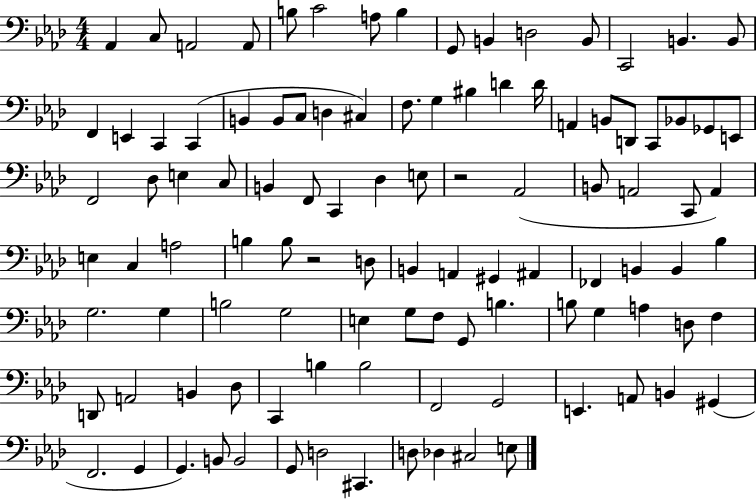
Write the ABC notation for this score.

X:1
T:
M:4/4
L:1/8
K:Ab clef=bass
A,,2 C, =A,,4 =A,, | =B, C4 =A, =B,2 | G,, =B,,2 =D,4 =B,, | C,,4 =B,,3 =B,, |
F,,2 =E,,2 C,,2 (C,,2 | =B,,2 =B,, C, =D,2 ^C,2) | F,3/2 G,2 ^B,2 =D2 =D/2 | =A,,2 =B,, =D,, C,, _B,, _G,, =E,, |
F,,4 D, =E,2 C, | =B,,2 F,, C,,2 D,2 =E, | z4 (A,,4 | =B,, =A,,4 C,, =A,,2) |
=E,2 C,2 =A,4 | =B,2 =B, z4 =D, | =B,,2 =A,,2 ^G,,2 ^A,,2 | _F,,2 =B,,2 =B,,2 _B,2 |
G,6 G,2 | =B,4 G,4 | =E,2 G, F, G,, =B,3 | =B, G,2 =A,2 =D, F,2 |
=D,, =A,,4 =B,,2 _D, | C,,2 =B,2 =B,4 | F,,4 G,,4 | =E,,3 =A,, =B,,2 (^G,,2 |
F,,6 G,,2 | G,,3) =B,, =B,,4 | G,, =D,4 ^C,,3 | =D, _D,2 ^C,4 =E, |]